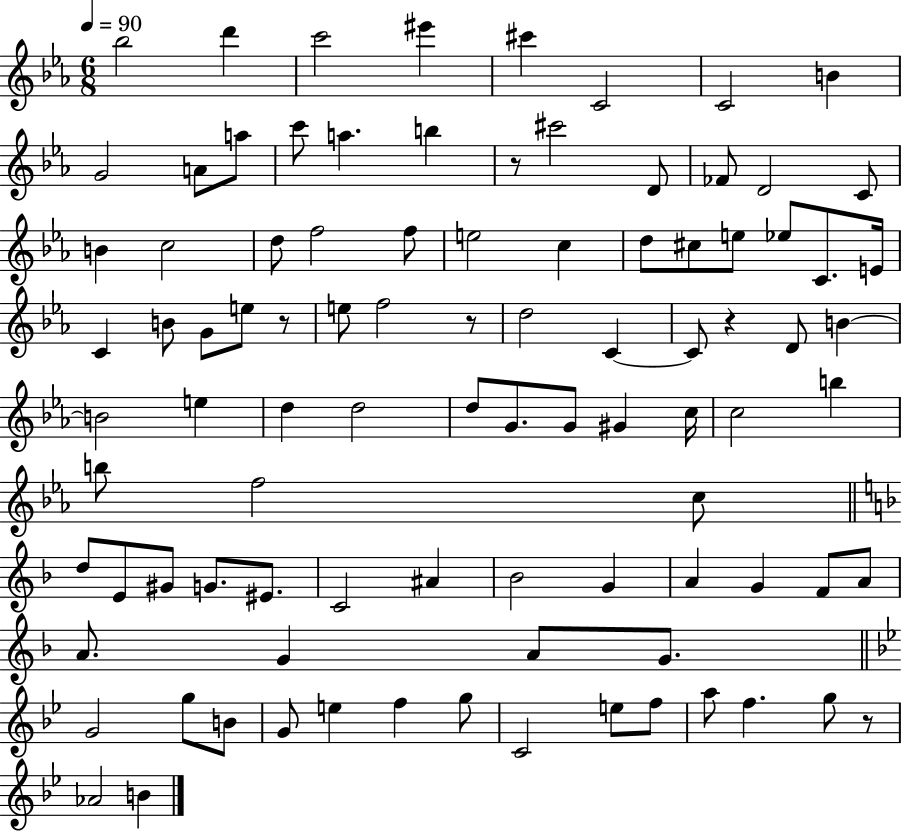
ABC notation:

X:1
T:
M:6/8
L:1/8
Q:1/4=90
K:Eb
b4 d'2 | c'4 ^e'2 | ^c'2 =C4 | C4 =B2 |
G4 =A =a | c' =a3 =b2 | z ^c'4 D | _F D4 C |
=B2 c4 | d f4 f | =e4 c2 | d ^c =e _e =C3/2 =E/2 |
C2 =B G =e z | =e f4 z | d4 C2- | C z2 D =B2- |
=B4 =e2 | d2 d4 | d G3/2 G ^G2 c/2 | c4 =b2 |
=b f4 c ||
K:Dm
d E ^G =G3/2 ^E3/2 | C4 ^A2 | B4 G2 | A2 G2 F A |
A3/2 G2 A G3/2 ||
K:Gm
G4 g =B | G =e2 f2 g | C4 =e f | a f3 g z |
_A4 =B2 |]